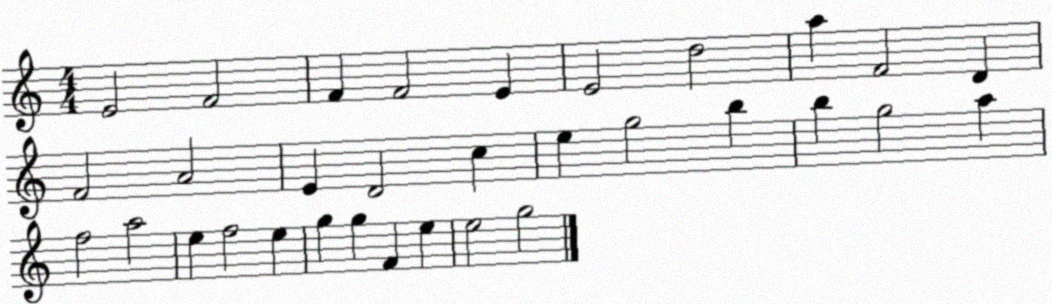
X:1
T:
M:4/4
L:1/8
K:C
E4 F4 | F2 F4 E2 | E4 d4 | a2 F4 D2 |
F4 A4 | E2 D4 c2 | e2 g4 b2 | b2 g4 a2 |
f4 a4 | e2 f4 e2 | g2 g2 F2 e2 | e4 g4 |]